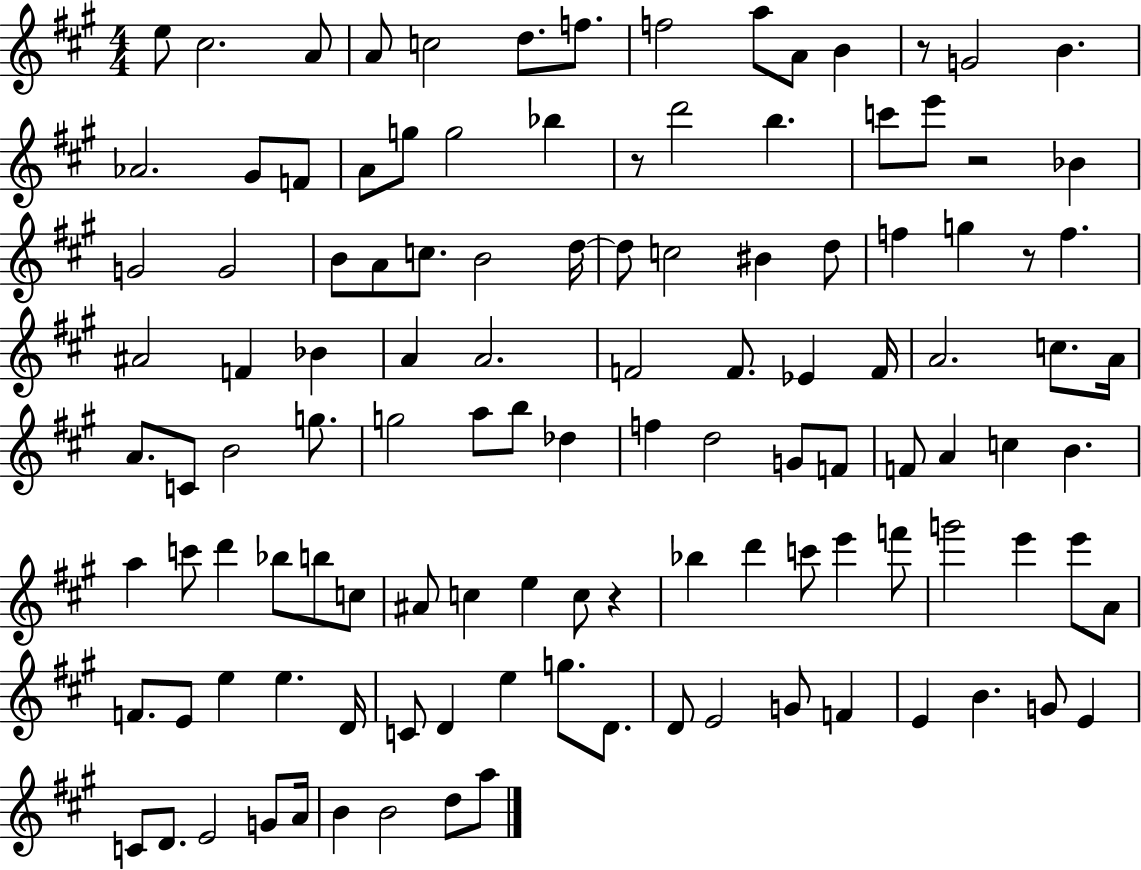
E5/e C#5/h. A4/e A4/e C5/h D5/e. F5/e. F5/h A5/e A4/e B4/q R/e G4/h B4/q. Ab4/h. G#4/e F4/e A4/e G5/e G5/h Bb5/q R/e D6/h B5/q. C6/e E6/e R/h Bb4/q G4/h G4/h B4/e A4/e C5/e. B4/h D5/s D5/e C5/h B#4/q D5/e F5/q G5/q R/e F5/q. A#4/h F4/q Bb4/q A4/q A4/h. F4/h F4/e. Eb4/q F4/s A4/h. C5/e. A4/s A4/e. C4/e B4/h G5/e. G5/h A5/e B5/e Db5/q F5/q D5/h G4/e F4/e F4/e A4/q C5/q B4/q. A5/q C6/e D6/q Bb5/e B5/e C5/e A#4/e C5/q E5/q C5/e R/q Bb5/q D6/q C6/e E6/q F6/e G6/h E6/q E6/e A4/e F4/e. E4/e E5/q E5/q. D4/s C4/e D4/q E5/q G5/e. D4/e. D4/e E4/h G4/e F4/q E4/q B4/q. G4/e E4/q C4/e D4/e. E4/h G4/e A4/s B4/q B4/h D5/e A5/e